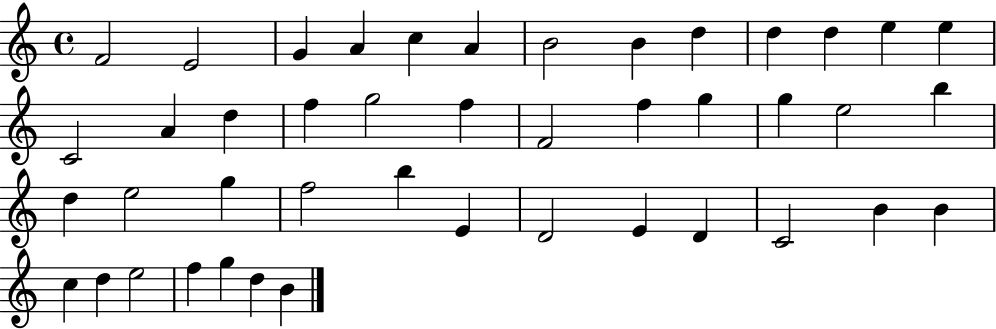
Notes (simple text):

F4/h E4/h G4/q A4/q C5/q A4/q B4/h B4/q D5/q D5/q D5/q E5/q E5/q C4/h A4/q D5/q F5/q G5/h F5/q F4/h F5/q G5/q G5/q E5/h B5/q D5/q E5/h G5/q F5/h B5/q E4/q D4/h E4/q D4/q C4/h B4/q B4/q C5/q D5/q E5/h F5/q G5/q D5/q B4/q